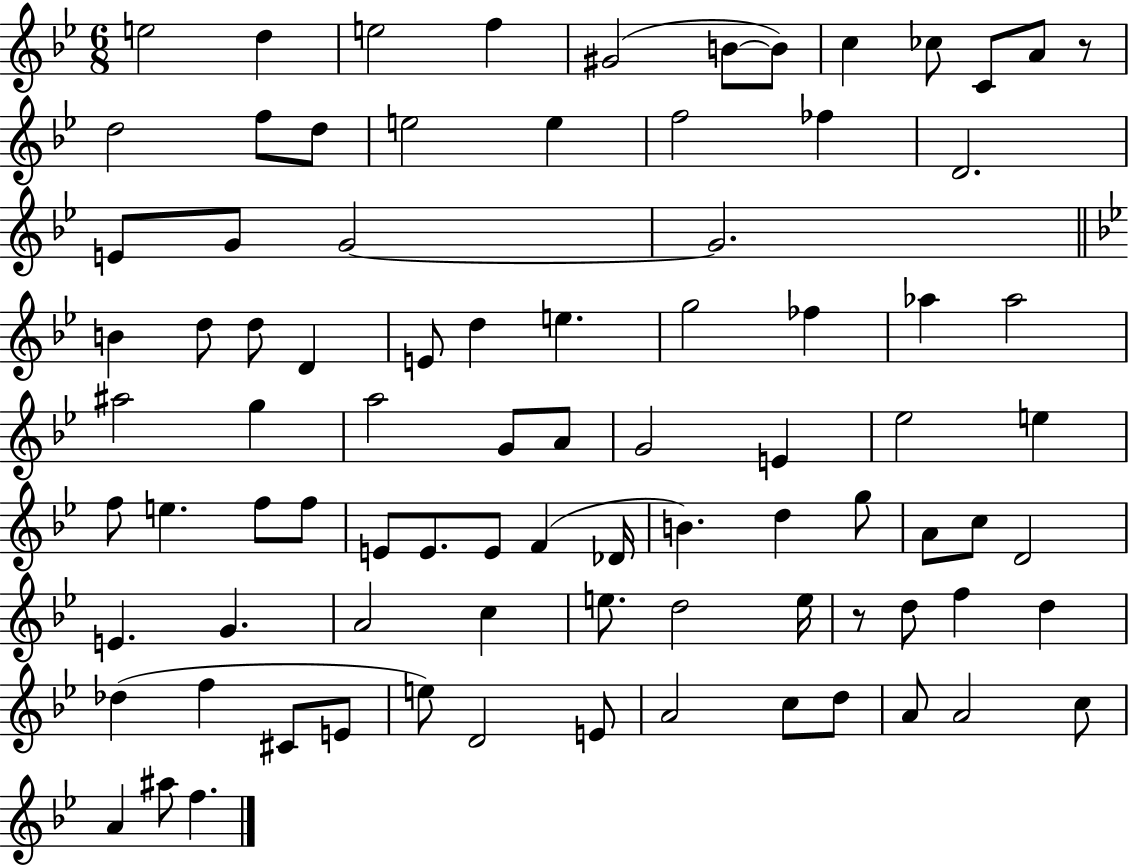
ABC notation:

X:1
T:
M:6/8
L:1/8
K:Bb
=e4 d2 | =e4 f2 | (^G4 =B- =B) | c2 _c =C A z |
d4 f d | =e4 =e2 | f4 _f2 | D6 |
=E G G4- | G6 ||
K:Bb
=B2 d d D2 | =E d2 =e3 | g4 _f2 | _a2 _a4 |
^a4 g2 | a4 G A | G4 =E2 | e4 =e2 |
f =e3 f f | =E =E3/2 =E (F2 _D/2 | =B3) d2 g | A c D4 |
=E3 G3 | A4 c2 | =e3/2 d4 =e/2 | z d f2 d2 |
(_d2 f2 ^C =E | =e) D4 =E | A4 c d | A A4 c |
A2 ^a f3 |]